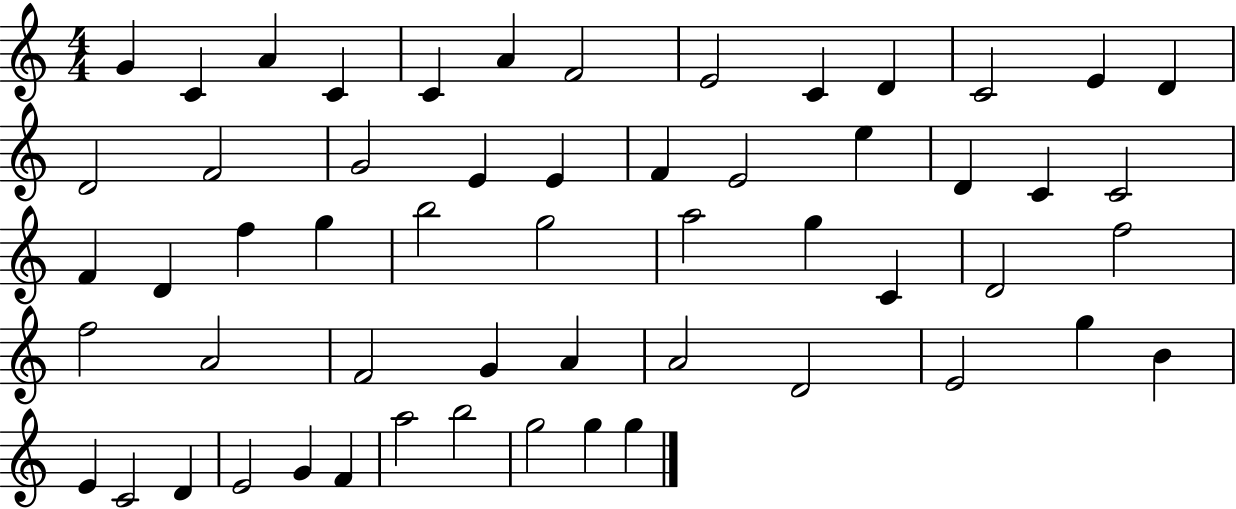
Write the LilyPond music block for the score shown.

{
  \clef treble
  \numericTimeSignature
  \time 4/4
  \key c \major
  g'4 c'4 a'4 c'4 | c'4 a'4 f'2 | e'2 c'4 d'4 | c'2 e'4 d'4 | \break d'2 f'2 | g'2 e'4 e'4 | f'4 e'2 e''4 | d'4 c'4 c'2 | \break f'4 d'4 f''4 g''4 | b''2 g''2 | a''2 g''4 c'4 | d'2 f''2 | \break f''2 a'2 | f'2 g'4 a'4 | a'2 d'2 | e'2 g''4 b'4 | \break e'4 c'2 d'4 | e'2 g'4 f'4 | a''2 b''2 | g''2 g''4 g''4 | \break \bar "|."
}